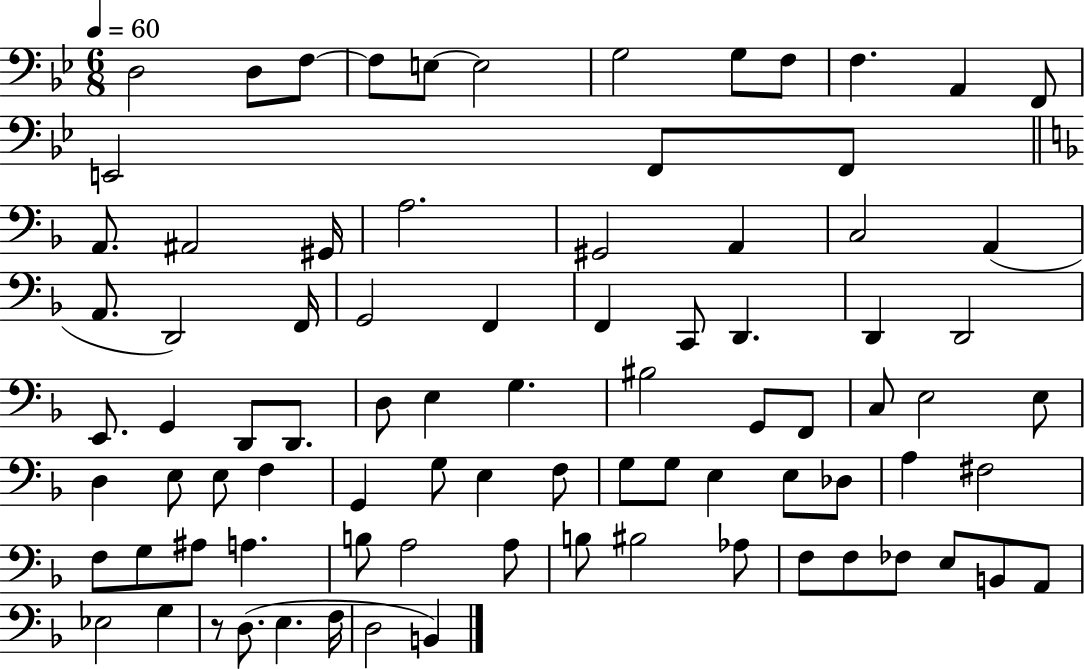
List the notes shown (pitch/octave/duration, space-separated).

D3/h D3/e F3/e F3/e E3/e E3/h G3/h G3/e F3/e F3/q. A2/q F2/e E2/h F2/e F2/e A2/e. A#2/h G#2/s A3/h. G#2/h A2/q C3/h A2/q A2/e. D2/h F2/s G2/h F2/q F2/q C2/e D2/q. D2/q D2/h E2/e. G2/q D2/e D2/e. D3/e E3/q G3/q. B#3/h G2/e F2/e C3/e E3/h E3/e D3/q E3/e E3/e F3/q G2/q G3/e E3/q F3/e G3/e G3/e E3/q E3/e Db3/e A3/q F#3/h F3/e G3/e A#3/e A3/q. B3/e A3/h A3/e B3/e B#3/h Ab3/e F3/e F3/e Fb3/e E3/e B2/e A2/e Eb3/h G3/q R/e D3/e. E3/q. F3/s D3/h B2/q